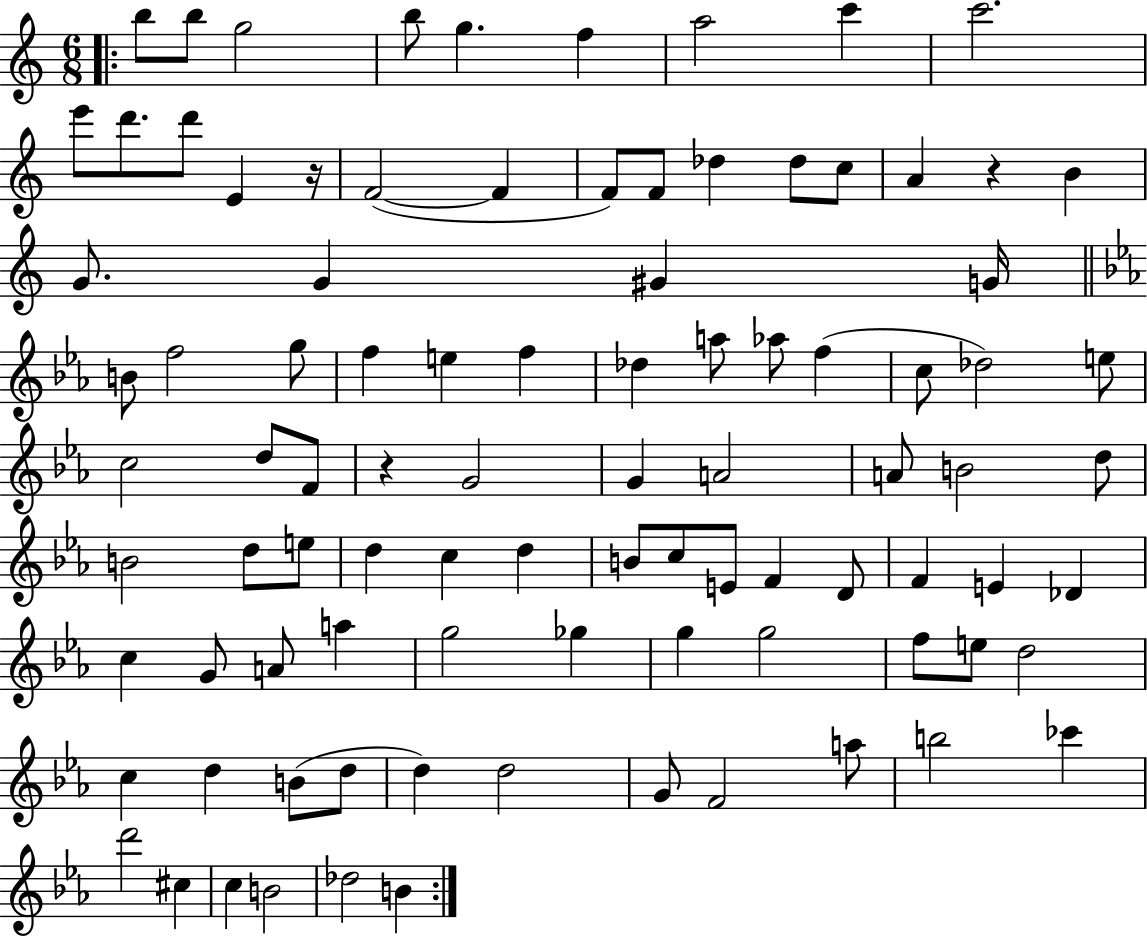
B5/e B5/e G5/h B5/e G5/q. F5/q A5/h C6/q C6/h. E6/e D6/e. D6/e E4/q R/s F4/h F4/q F4/e F4/e Db5/q Db5/e C5/e A4/q R/q B4/q G4/e. G4/q G#4/q G4/s B4/e F5/h G5/e F5/q E5/q F5/q Db5/q A5/e Ab5/e F5/q C5/e Db5/h E5/e C5/h D5/e F4/e R/q G4/h G4/q A4/h A4/e B4/h D5/e B4/h D5/e E5/e D5/q C5/q D5/q B4/e C5/e E4/e F4/q D4/e F4/q E4/q Db4/q C5/q G4/e A4/e A5/q G5/h Gb5/q G5/q G5/h F5/e E5/e D5/h C5/q D5/q B4/e D5/e D5/q D5/h G4/e F4/h A5/e B5/h Cb6/q D6/h C#5/q C5/q B4/h Db5/h B4/q